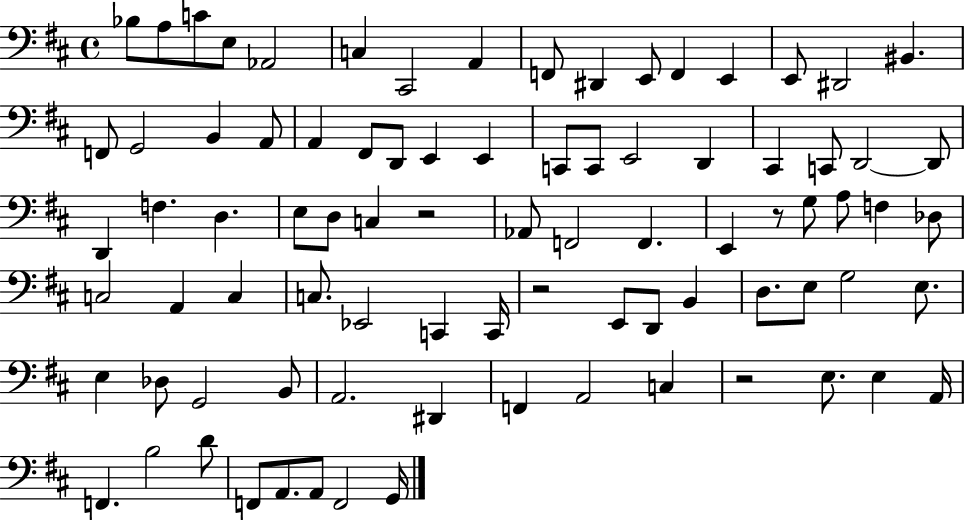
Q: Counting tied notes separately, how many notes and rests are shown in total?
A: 85